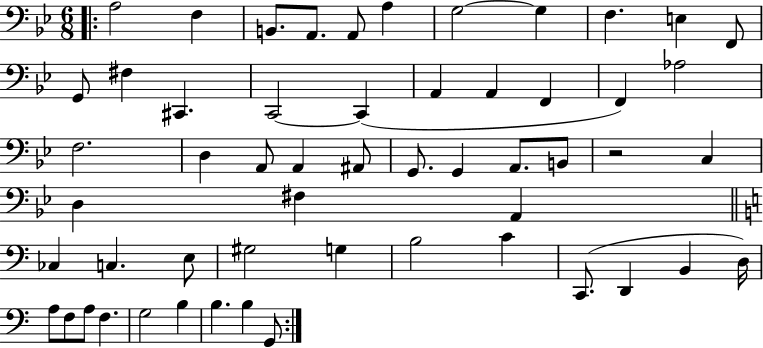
{
  \clef bass
  \numericTimeSignature
  \time 6/8
  \key bes \major
  \repeat volta 2 { \bar ".|:" a2 f4 | b,8. a,8. a,8 a4 | g2~ g4 | f4. e4 f,8 | \break g,8 fis4 cis,4. | c,2~ c,4( | a,4 a,4 f,4 | f,4) aes2 | \break f2. | d4 a,8 a,4 ais,8 | g,8. g,4 a,8. b,8 | r2 c4 | \break d4 fis4 a,4 | \bar "||" \break \key a \minor ces4 c4. e8 | gis2 g4 | b2 c'4 | c,8.( d,4 b,4 d16) | \break a8 f8 a8 f4. | g2 b4 | b4. b4 g,8 | }
}